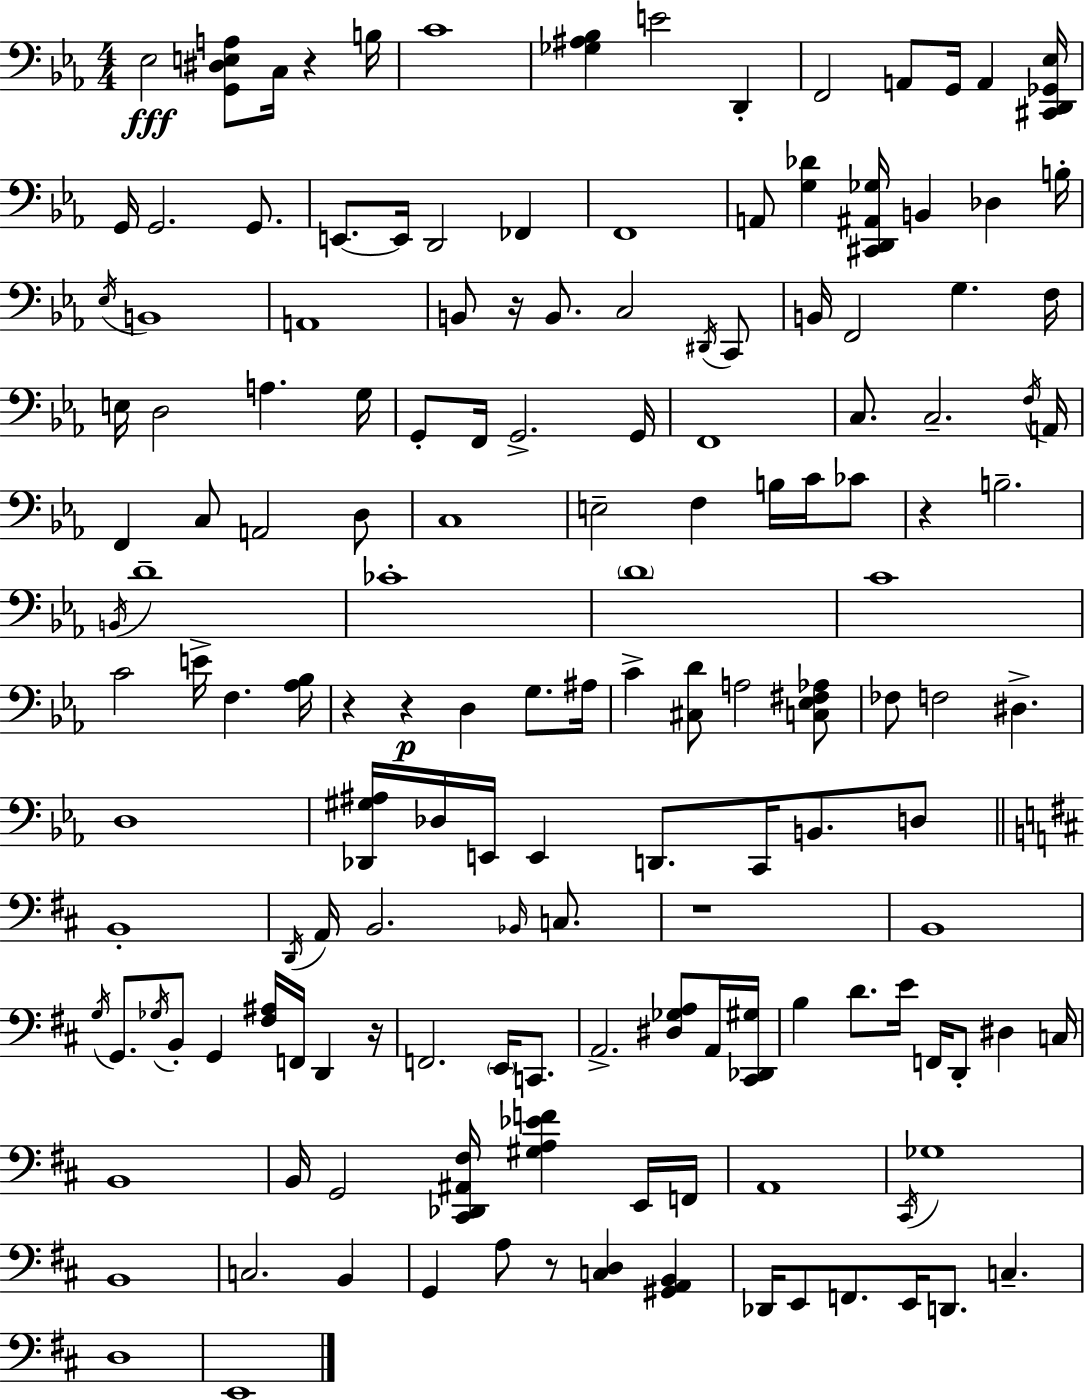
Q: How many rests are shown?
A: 8